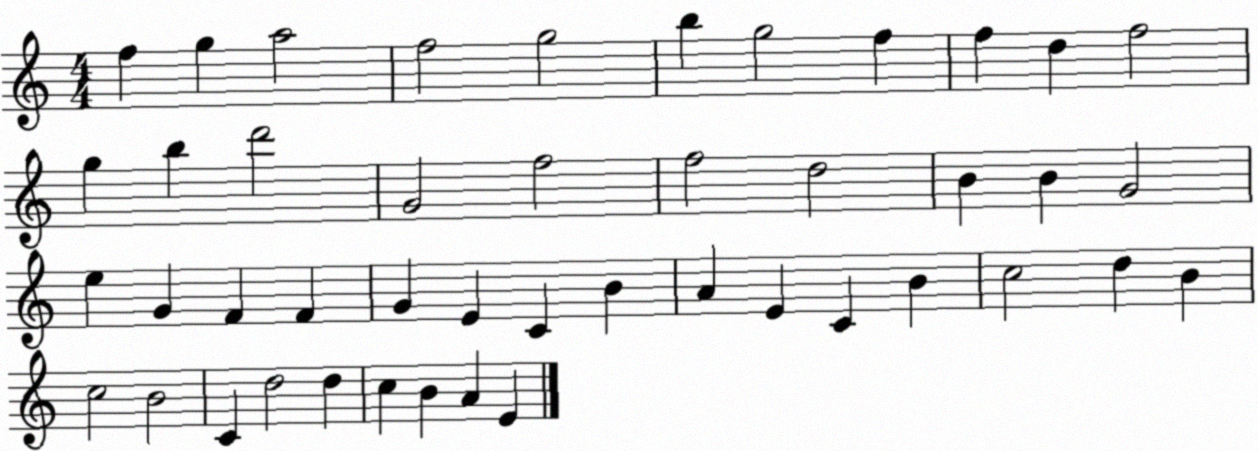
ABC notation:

X:1
T:
M:4/4
L:1/8
K:C
f2 g2 a4 | f4 g4 | b2 g4 f2 | f2 d2 f4 |
g2 b2 d'4 | G4 f4 | f4 d4 | B2 B2 G4 |
e2 G2 F2 F2 | G2 E2 C2 B2 | A2 E2 C2 B2 | c4 d2 B2 |
c4 B4 | C2 d4 d2 | c2 B2 A2 E2 |]